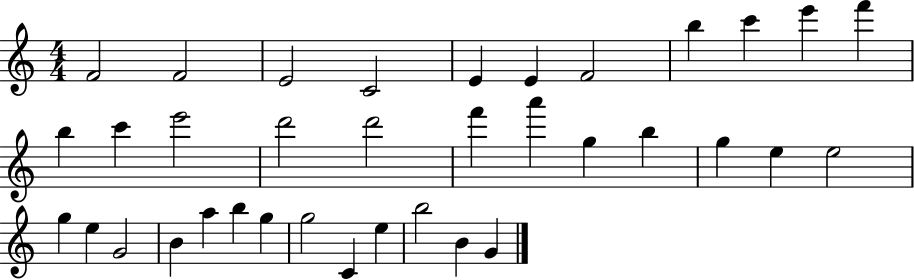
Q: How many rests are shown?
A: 0